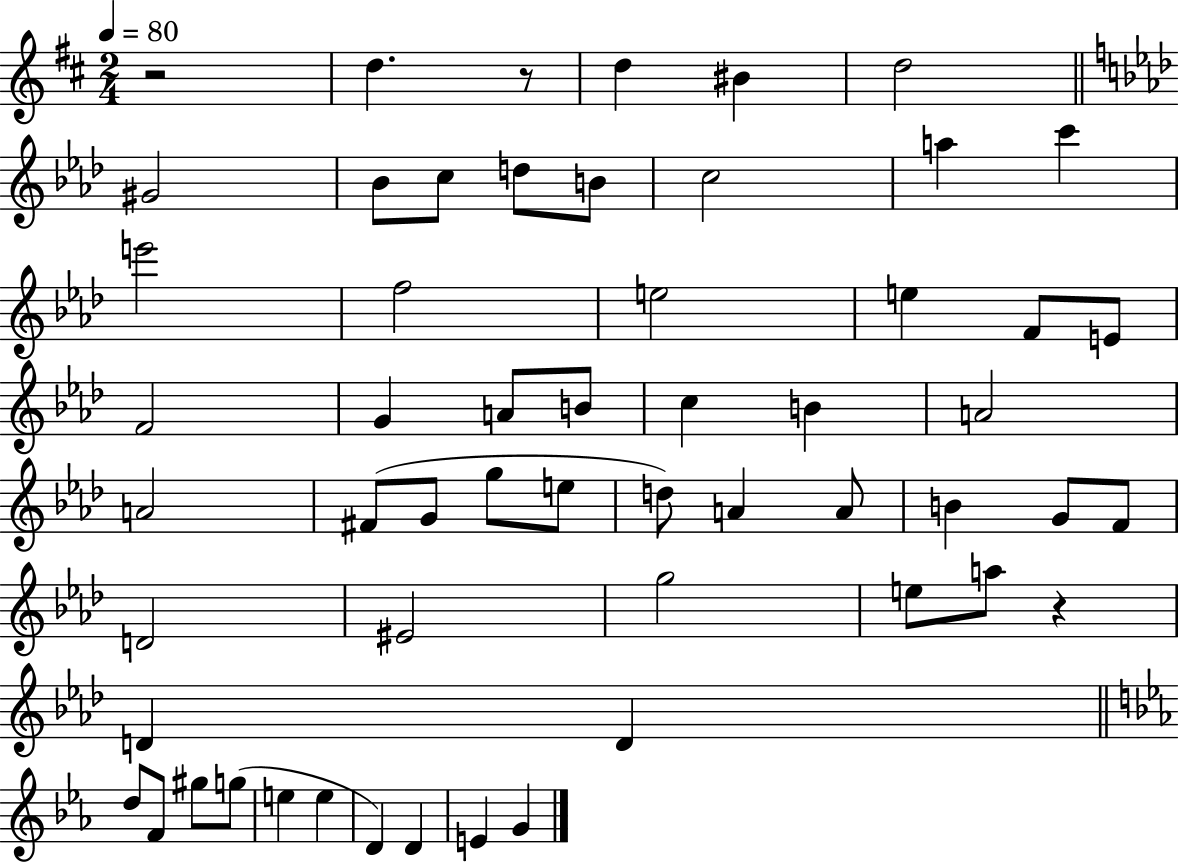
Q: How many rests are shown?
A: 3